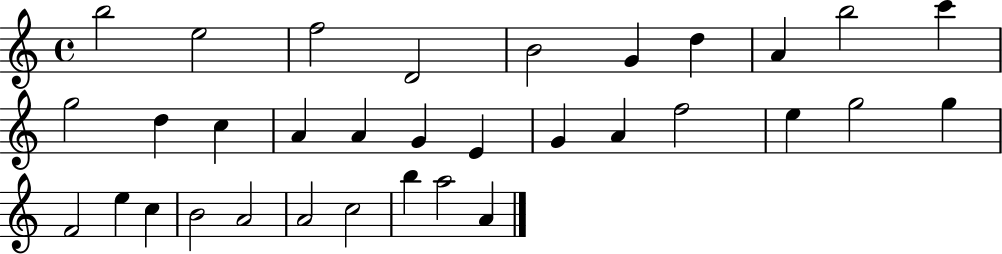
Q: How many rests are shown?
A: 0